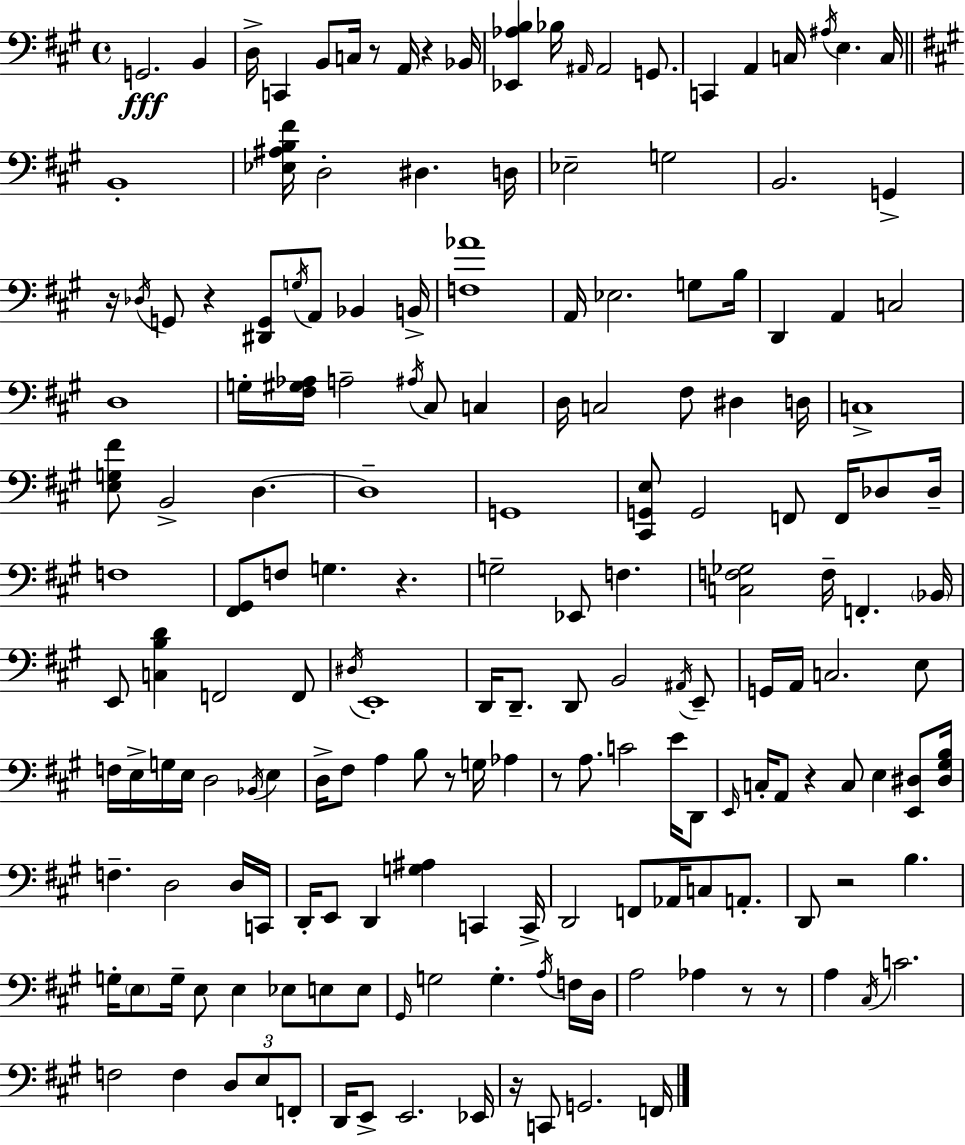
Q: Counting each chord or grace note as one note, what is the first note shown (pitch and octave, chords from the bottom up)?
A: G2